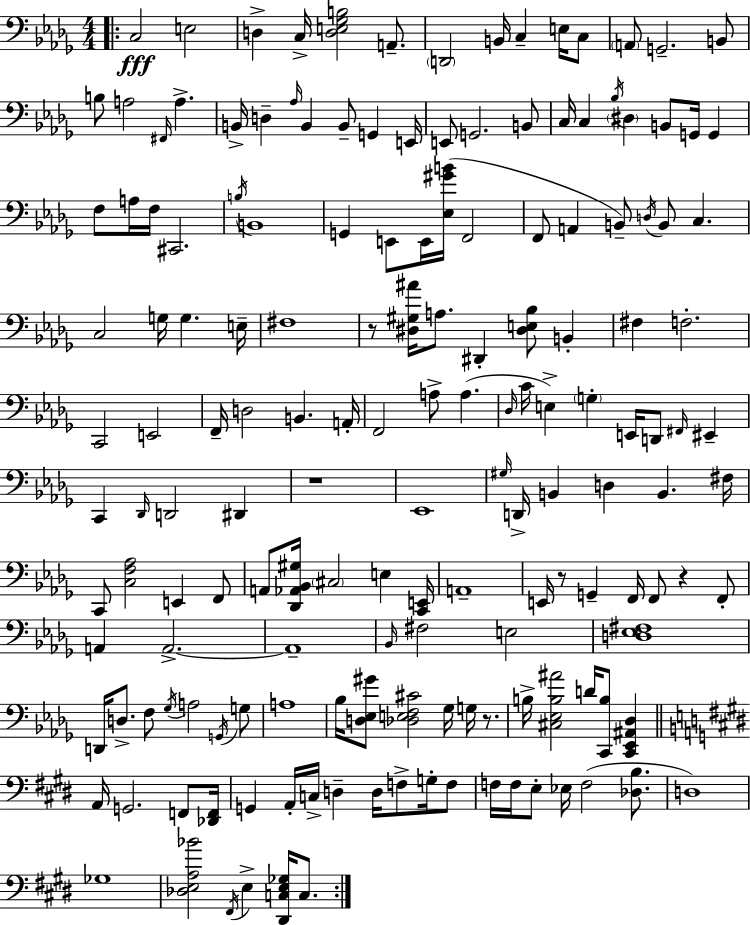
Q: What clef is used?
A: bass